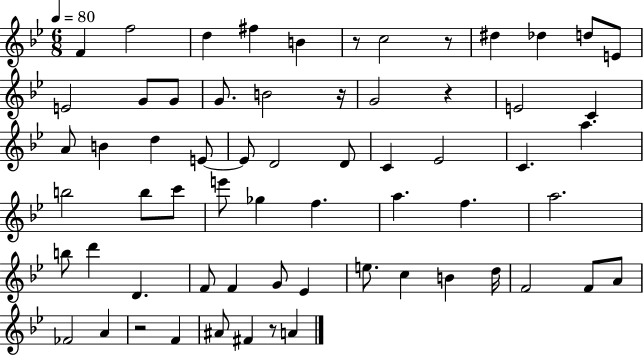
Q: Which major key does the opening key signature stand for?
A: Bb major